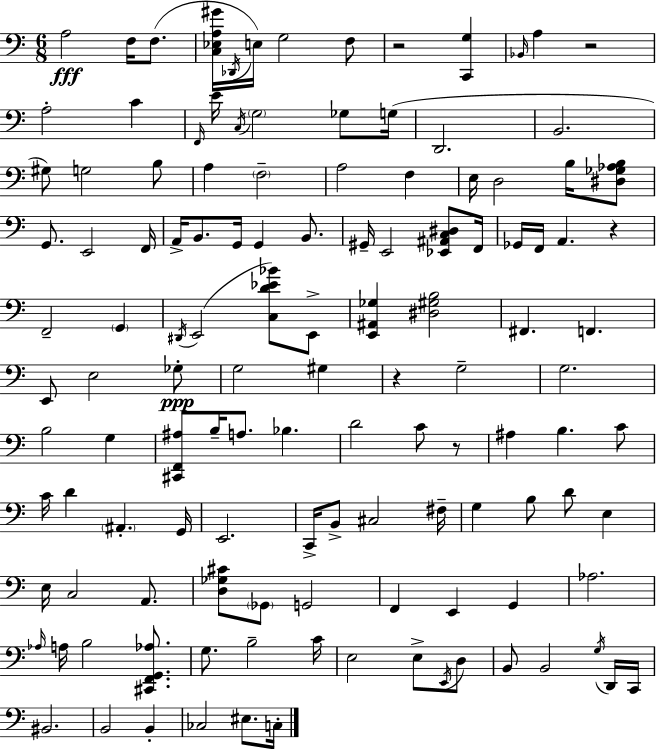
A3/h F3/s F3/e. [C3,Eb3,A3,G#4]/s {Db2/s} E3/s G3/h F3/e R/h [C2,G3]/q {Bb2/s} A3/q R/h A3/h C4/q {F2/s} E4/s {C3/s} G3/h Gb3/e G3/s D2/h. B2/h. G#3/e G3/h B3/e A3/q F3/h A3/h F3/q E3/s D3/h B3/s [D#3,Gb3,Ab3,B3]/e G2/e. E2/h F2/s A2/s B2/e. G2/s G2/q B2/e. G#2/s E2/h [Eb2,A#2,C3,D#3]/e F2/s Gb2/s F2/s A2/q. R/q F2/h G2/q {D#2/s} E2/h [C3,D4,Eb4,Bb4]/e E2/e [E2,A#2,Gb3]/q [D#3,G#3,B3]/h F#2/q. F2/q. E2/e E3/h Gb3/e G3/h G#3/q R/q G3/h G3/h. B3/h G3/q [C#2,F2,A#3]/e B3/s A3/e. Bb3/q. D4/h C4/e R/e A#3/q B3/q. C4/e C4/s D4/q A#2/q. G2/s E2/h. C2/s B2/e C#3/h F#3/s G3/q B3/e D4/e E3/q E3/s C3/h A2/e. [D3,Gb3,C#4]/e Gb2/e G2/h F2/q E2/q G2/q Ab3/h. {Ab3/s} A3/s B3/h [C#2,F2,G2,Ab3]/e. G3/e. B3/h C4/s E3/h E3/e {E2/s} D3/e B2/e B2/h {G3/s} D2/s C2/s B#2/h. B2/h B2/q Cb3/h E#3/e. C3/s